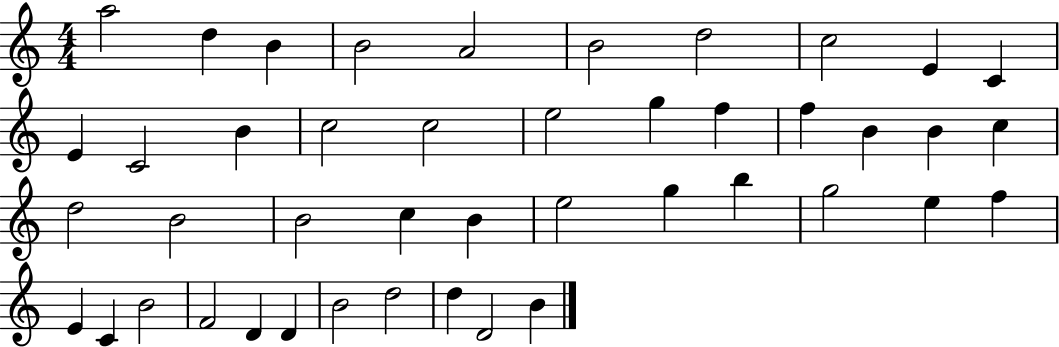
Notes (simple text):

A5/h D5/q B4/q B4/h A4/h B4/h D5/h C5/h E4/q C4/q E4/q C4/h B4/q C5/h C5/h E5/h G5/q F5/q F5/q B4/q B4/q C5/q D5/h B4/h B4/h C5/q B4/q E5/h G5/q B5/q G5/h E5/q F5/q E4/q C4/q B4/h F4/h D4/q D4/q B4/h D5/h D5/q D4/h B4/q